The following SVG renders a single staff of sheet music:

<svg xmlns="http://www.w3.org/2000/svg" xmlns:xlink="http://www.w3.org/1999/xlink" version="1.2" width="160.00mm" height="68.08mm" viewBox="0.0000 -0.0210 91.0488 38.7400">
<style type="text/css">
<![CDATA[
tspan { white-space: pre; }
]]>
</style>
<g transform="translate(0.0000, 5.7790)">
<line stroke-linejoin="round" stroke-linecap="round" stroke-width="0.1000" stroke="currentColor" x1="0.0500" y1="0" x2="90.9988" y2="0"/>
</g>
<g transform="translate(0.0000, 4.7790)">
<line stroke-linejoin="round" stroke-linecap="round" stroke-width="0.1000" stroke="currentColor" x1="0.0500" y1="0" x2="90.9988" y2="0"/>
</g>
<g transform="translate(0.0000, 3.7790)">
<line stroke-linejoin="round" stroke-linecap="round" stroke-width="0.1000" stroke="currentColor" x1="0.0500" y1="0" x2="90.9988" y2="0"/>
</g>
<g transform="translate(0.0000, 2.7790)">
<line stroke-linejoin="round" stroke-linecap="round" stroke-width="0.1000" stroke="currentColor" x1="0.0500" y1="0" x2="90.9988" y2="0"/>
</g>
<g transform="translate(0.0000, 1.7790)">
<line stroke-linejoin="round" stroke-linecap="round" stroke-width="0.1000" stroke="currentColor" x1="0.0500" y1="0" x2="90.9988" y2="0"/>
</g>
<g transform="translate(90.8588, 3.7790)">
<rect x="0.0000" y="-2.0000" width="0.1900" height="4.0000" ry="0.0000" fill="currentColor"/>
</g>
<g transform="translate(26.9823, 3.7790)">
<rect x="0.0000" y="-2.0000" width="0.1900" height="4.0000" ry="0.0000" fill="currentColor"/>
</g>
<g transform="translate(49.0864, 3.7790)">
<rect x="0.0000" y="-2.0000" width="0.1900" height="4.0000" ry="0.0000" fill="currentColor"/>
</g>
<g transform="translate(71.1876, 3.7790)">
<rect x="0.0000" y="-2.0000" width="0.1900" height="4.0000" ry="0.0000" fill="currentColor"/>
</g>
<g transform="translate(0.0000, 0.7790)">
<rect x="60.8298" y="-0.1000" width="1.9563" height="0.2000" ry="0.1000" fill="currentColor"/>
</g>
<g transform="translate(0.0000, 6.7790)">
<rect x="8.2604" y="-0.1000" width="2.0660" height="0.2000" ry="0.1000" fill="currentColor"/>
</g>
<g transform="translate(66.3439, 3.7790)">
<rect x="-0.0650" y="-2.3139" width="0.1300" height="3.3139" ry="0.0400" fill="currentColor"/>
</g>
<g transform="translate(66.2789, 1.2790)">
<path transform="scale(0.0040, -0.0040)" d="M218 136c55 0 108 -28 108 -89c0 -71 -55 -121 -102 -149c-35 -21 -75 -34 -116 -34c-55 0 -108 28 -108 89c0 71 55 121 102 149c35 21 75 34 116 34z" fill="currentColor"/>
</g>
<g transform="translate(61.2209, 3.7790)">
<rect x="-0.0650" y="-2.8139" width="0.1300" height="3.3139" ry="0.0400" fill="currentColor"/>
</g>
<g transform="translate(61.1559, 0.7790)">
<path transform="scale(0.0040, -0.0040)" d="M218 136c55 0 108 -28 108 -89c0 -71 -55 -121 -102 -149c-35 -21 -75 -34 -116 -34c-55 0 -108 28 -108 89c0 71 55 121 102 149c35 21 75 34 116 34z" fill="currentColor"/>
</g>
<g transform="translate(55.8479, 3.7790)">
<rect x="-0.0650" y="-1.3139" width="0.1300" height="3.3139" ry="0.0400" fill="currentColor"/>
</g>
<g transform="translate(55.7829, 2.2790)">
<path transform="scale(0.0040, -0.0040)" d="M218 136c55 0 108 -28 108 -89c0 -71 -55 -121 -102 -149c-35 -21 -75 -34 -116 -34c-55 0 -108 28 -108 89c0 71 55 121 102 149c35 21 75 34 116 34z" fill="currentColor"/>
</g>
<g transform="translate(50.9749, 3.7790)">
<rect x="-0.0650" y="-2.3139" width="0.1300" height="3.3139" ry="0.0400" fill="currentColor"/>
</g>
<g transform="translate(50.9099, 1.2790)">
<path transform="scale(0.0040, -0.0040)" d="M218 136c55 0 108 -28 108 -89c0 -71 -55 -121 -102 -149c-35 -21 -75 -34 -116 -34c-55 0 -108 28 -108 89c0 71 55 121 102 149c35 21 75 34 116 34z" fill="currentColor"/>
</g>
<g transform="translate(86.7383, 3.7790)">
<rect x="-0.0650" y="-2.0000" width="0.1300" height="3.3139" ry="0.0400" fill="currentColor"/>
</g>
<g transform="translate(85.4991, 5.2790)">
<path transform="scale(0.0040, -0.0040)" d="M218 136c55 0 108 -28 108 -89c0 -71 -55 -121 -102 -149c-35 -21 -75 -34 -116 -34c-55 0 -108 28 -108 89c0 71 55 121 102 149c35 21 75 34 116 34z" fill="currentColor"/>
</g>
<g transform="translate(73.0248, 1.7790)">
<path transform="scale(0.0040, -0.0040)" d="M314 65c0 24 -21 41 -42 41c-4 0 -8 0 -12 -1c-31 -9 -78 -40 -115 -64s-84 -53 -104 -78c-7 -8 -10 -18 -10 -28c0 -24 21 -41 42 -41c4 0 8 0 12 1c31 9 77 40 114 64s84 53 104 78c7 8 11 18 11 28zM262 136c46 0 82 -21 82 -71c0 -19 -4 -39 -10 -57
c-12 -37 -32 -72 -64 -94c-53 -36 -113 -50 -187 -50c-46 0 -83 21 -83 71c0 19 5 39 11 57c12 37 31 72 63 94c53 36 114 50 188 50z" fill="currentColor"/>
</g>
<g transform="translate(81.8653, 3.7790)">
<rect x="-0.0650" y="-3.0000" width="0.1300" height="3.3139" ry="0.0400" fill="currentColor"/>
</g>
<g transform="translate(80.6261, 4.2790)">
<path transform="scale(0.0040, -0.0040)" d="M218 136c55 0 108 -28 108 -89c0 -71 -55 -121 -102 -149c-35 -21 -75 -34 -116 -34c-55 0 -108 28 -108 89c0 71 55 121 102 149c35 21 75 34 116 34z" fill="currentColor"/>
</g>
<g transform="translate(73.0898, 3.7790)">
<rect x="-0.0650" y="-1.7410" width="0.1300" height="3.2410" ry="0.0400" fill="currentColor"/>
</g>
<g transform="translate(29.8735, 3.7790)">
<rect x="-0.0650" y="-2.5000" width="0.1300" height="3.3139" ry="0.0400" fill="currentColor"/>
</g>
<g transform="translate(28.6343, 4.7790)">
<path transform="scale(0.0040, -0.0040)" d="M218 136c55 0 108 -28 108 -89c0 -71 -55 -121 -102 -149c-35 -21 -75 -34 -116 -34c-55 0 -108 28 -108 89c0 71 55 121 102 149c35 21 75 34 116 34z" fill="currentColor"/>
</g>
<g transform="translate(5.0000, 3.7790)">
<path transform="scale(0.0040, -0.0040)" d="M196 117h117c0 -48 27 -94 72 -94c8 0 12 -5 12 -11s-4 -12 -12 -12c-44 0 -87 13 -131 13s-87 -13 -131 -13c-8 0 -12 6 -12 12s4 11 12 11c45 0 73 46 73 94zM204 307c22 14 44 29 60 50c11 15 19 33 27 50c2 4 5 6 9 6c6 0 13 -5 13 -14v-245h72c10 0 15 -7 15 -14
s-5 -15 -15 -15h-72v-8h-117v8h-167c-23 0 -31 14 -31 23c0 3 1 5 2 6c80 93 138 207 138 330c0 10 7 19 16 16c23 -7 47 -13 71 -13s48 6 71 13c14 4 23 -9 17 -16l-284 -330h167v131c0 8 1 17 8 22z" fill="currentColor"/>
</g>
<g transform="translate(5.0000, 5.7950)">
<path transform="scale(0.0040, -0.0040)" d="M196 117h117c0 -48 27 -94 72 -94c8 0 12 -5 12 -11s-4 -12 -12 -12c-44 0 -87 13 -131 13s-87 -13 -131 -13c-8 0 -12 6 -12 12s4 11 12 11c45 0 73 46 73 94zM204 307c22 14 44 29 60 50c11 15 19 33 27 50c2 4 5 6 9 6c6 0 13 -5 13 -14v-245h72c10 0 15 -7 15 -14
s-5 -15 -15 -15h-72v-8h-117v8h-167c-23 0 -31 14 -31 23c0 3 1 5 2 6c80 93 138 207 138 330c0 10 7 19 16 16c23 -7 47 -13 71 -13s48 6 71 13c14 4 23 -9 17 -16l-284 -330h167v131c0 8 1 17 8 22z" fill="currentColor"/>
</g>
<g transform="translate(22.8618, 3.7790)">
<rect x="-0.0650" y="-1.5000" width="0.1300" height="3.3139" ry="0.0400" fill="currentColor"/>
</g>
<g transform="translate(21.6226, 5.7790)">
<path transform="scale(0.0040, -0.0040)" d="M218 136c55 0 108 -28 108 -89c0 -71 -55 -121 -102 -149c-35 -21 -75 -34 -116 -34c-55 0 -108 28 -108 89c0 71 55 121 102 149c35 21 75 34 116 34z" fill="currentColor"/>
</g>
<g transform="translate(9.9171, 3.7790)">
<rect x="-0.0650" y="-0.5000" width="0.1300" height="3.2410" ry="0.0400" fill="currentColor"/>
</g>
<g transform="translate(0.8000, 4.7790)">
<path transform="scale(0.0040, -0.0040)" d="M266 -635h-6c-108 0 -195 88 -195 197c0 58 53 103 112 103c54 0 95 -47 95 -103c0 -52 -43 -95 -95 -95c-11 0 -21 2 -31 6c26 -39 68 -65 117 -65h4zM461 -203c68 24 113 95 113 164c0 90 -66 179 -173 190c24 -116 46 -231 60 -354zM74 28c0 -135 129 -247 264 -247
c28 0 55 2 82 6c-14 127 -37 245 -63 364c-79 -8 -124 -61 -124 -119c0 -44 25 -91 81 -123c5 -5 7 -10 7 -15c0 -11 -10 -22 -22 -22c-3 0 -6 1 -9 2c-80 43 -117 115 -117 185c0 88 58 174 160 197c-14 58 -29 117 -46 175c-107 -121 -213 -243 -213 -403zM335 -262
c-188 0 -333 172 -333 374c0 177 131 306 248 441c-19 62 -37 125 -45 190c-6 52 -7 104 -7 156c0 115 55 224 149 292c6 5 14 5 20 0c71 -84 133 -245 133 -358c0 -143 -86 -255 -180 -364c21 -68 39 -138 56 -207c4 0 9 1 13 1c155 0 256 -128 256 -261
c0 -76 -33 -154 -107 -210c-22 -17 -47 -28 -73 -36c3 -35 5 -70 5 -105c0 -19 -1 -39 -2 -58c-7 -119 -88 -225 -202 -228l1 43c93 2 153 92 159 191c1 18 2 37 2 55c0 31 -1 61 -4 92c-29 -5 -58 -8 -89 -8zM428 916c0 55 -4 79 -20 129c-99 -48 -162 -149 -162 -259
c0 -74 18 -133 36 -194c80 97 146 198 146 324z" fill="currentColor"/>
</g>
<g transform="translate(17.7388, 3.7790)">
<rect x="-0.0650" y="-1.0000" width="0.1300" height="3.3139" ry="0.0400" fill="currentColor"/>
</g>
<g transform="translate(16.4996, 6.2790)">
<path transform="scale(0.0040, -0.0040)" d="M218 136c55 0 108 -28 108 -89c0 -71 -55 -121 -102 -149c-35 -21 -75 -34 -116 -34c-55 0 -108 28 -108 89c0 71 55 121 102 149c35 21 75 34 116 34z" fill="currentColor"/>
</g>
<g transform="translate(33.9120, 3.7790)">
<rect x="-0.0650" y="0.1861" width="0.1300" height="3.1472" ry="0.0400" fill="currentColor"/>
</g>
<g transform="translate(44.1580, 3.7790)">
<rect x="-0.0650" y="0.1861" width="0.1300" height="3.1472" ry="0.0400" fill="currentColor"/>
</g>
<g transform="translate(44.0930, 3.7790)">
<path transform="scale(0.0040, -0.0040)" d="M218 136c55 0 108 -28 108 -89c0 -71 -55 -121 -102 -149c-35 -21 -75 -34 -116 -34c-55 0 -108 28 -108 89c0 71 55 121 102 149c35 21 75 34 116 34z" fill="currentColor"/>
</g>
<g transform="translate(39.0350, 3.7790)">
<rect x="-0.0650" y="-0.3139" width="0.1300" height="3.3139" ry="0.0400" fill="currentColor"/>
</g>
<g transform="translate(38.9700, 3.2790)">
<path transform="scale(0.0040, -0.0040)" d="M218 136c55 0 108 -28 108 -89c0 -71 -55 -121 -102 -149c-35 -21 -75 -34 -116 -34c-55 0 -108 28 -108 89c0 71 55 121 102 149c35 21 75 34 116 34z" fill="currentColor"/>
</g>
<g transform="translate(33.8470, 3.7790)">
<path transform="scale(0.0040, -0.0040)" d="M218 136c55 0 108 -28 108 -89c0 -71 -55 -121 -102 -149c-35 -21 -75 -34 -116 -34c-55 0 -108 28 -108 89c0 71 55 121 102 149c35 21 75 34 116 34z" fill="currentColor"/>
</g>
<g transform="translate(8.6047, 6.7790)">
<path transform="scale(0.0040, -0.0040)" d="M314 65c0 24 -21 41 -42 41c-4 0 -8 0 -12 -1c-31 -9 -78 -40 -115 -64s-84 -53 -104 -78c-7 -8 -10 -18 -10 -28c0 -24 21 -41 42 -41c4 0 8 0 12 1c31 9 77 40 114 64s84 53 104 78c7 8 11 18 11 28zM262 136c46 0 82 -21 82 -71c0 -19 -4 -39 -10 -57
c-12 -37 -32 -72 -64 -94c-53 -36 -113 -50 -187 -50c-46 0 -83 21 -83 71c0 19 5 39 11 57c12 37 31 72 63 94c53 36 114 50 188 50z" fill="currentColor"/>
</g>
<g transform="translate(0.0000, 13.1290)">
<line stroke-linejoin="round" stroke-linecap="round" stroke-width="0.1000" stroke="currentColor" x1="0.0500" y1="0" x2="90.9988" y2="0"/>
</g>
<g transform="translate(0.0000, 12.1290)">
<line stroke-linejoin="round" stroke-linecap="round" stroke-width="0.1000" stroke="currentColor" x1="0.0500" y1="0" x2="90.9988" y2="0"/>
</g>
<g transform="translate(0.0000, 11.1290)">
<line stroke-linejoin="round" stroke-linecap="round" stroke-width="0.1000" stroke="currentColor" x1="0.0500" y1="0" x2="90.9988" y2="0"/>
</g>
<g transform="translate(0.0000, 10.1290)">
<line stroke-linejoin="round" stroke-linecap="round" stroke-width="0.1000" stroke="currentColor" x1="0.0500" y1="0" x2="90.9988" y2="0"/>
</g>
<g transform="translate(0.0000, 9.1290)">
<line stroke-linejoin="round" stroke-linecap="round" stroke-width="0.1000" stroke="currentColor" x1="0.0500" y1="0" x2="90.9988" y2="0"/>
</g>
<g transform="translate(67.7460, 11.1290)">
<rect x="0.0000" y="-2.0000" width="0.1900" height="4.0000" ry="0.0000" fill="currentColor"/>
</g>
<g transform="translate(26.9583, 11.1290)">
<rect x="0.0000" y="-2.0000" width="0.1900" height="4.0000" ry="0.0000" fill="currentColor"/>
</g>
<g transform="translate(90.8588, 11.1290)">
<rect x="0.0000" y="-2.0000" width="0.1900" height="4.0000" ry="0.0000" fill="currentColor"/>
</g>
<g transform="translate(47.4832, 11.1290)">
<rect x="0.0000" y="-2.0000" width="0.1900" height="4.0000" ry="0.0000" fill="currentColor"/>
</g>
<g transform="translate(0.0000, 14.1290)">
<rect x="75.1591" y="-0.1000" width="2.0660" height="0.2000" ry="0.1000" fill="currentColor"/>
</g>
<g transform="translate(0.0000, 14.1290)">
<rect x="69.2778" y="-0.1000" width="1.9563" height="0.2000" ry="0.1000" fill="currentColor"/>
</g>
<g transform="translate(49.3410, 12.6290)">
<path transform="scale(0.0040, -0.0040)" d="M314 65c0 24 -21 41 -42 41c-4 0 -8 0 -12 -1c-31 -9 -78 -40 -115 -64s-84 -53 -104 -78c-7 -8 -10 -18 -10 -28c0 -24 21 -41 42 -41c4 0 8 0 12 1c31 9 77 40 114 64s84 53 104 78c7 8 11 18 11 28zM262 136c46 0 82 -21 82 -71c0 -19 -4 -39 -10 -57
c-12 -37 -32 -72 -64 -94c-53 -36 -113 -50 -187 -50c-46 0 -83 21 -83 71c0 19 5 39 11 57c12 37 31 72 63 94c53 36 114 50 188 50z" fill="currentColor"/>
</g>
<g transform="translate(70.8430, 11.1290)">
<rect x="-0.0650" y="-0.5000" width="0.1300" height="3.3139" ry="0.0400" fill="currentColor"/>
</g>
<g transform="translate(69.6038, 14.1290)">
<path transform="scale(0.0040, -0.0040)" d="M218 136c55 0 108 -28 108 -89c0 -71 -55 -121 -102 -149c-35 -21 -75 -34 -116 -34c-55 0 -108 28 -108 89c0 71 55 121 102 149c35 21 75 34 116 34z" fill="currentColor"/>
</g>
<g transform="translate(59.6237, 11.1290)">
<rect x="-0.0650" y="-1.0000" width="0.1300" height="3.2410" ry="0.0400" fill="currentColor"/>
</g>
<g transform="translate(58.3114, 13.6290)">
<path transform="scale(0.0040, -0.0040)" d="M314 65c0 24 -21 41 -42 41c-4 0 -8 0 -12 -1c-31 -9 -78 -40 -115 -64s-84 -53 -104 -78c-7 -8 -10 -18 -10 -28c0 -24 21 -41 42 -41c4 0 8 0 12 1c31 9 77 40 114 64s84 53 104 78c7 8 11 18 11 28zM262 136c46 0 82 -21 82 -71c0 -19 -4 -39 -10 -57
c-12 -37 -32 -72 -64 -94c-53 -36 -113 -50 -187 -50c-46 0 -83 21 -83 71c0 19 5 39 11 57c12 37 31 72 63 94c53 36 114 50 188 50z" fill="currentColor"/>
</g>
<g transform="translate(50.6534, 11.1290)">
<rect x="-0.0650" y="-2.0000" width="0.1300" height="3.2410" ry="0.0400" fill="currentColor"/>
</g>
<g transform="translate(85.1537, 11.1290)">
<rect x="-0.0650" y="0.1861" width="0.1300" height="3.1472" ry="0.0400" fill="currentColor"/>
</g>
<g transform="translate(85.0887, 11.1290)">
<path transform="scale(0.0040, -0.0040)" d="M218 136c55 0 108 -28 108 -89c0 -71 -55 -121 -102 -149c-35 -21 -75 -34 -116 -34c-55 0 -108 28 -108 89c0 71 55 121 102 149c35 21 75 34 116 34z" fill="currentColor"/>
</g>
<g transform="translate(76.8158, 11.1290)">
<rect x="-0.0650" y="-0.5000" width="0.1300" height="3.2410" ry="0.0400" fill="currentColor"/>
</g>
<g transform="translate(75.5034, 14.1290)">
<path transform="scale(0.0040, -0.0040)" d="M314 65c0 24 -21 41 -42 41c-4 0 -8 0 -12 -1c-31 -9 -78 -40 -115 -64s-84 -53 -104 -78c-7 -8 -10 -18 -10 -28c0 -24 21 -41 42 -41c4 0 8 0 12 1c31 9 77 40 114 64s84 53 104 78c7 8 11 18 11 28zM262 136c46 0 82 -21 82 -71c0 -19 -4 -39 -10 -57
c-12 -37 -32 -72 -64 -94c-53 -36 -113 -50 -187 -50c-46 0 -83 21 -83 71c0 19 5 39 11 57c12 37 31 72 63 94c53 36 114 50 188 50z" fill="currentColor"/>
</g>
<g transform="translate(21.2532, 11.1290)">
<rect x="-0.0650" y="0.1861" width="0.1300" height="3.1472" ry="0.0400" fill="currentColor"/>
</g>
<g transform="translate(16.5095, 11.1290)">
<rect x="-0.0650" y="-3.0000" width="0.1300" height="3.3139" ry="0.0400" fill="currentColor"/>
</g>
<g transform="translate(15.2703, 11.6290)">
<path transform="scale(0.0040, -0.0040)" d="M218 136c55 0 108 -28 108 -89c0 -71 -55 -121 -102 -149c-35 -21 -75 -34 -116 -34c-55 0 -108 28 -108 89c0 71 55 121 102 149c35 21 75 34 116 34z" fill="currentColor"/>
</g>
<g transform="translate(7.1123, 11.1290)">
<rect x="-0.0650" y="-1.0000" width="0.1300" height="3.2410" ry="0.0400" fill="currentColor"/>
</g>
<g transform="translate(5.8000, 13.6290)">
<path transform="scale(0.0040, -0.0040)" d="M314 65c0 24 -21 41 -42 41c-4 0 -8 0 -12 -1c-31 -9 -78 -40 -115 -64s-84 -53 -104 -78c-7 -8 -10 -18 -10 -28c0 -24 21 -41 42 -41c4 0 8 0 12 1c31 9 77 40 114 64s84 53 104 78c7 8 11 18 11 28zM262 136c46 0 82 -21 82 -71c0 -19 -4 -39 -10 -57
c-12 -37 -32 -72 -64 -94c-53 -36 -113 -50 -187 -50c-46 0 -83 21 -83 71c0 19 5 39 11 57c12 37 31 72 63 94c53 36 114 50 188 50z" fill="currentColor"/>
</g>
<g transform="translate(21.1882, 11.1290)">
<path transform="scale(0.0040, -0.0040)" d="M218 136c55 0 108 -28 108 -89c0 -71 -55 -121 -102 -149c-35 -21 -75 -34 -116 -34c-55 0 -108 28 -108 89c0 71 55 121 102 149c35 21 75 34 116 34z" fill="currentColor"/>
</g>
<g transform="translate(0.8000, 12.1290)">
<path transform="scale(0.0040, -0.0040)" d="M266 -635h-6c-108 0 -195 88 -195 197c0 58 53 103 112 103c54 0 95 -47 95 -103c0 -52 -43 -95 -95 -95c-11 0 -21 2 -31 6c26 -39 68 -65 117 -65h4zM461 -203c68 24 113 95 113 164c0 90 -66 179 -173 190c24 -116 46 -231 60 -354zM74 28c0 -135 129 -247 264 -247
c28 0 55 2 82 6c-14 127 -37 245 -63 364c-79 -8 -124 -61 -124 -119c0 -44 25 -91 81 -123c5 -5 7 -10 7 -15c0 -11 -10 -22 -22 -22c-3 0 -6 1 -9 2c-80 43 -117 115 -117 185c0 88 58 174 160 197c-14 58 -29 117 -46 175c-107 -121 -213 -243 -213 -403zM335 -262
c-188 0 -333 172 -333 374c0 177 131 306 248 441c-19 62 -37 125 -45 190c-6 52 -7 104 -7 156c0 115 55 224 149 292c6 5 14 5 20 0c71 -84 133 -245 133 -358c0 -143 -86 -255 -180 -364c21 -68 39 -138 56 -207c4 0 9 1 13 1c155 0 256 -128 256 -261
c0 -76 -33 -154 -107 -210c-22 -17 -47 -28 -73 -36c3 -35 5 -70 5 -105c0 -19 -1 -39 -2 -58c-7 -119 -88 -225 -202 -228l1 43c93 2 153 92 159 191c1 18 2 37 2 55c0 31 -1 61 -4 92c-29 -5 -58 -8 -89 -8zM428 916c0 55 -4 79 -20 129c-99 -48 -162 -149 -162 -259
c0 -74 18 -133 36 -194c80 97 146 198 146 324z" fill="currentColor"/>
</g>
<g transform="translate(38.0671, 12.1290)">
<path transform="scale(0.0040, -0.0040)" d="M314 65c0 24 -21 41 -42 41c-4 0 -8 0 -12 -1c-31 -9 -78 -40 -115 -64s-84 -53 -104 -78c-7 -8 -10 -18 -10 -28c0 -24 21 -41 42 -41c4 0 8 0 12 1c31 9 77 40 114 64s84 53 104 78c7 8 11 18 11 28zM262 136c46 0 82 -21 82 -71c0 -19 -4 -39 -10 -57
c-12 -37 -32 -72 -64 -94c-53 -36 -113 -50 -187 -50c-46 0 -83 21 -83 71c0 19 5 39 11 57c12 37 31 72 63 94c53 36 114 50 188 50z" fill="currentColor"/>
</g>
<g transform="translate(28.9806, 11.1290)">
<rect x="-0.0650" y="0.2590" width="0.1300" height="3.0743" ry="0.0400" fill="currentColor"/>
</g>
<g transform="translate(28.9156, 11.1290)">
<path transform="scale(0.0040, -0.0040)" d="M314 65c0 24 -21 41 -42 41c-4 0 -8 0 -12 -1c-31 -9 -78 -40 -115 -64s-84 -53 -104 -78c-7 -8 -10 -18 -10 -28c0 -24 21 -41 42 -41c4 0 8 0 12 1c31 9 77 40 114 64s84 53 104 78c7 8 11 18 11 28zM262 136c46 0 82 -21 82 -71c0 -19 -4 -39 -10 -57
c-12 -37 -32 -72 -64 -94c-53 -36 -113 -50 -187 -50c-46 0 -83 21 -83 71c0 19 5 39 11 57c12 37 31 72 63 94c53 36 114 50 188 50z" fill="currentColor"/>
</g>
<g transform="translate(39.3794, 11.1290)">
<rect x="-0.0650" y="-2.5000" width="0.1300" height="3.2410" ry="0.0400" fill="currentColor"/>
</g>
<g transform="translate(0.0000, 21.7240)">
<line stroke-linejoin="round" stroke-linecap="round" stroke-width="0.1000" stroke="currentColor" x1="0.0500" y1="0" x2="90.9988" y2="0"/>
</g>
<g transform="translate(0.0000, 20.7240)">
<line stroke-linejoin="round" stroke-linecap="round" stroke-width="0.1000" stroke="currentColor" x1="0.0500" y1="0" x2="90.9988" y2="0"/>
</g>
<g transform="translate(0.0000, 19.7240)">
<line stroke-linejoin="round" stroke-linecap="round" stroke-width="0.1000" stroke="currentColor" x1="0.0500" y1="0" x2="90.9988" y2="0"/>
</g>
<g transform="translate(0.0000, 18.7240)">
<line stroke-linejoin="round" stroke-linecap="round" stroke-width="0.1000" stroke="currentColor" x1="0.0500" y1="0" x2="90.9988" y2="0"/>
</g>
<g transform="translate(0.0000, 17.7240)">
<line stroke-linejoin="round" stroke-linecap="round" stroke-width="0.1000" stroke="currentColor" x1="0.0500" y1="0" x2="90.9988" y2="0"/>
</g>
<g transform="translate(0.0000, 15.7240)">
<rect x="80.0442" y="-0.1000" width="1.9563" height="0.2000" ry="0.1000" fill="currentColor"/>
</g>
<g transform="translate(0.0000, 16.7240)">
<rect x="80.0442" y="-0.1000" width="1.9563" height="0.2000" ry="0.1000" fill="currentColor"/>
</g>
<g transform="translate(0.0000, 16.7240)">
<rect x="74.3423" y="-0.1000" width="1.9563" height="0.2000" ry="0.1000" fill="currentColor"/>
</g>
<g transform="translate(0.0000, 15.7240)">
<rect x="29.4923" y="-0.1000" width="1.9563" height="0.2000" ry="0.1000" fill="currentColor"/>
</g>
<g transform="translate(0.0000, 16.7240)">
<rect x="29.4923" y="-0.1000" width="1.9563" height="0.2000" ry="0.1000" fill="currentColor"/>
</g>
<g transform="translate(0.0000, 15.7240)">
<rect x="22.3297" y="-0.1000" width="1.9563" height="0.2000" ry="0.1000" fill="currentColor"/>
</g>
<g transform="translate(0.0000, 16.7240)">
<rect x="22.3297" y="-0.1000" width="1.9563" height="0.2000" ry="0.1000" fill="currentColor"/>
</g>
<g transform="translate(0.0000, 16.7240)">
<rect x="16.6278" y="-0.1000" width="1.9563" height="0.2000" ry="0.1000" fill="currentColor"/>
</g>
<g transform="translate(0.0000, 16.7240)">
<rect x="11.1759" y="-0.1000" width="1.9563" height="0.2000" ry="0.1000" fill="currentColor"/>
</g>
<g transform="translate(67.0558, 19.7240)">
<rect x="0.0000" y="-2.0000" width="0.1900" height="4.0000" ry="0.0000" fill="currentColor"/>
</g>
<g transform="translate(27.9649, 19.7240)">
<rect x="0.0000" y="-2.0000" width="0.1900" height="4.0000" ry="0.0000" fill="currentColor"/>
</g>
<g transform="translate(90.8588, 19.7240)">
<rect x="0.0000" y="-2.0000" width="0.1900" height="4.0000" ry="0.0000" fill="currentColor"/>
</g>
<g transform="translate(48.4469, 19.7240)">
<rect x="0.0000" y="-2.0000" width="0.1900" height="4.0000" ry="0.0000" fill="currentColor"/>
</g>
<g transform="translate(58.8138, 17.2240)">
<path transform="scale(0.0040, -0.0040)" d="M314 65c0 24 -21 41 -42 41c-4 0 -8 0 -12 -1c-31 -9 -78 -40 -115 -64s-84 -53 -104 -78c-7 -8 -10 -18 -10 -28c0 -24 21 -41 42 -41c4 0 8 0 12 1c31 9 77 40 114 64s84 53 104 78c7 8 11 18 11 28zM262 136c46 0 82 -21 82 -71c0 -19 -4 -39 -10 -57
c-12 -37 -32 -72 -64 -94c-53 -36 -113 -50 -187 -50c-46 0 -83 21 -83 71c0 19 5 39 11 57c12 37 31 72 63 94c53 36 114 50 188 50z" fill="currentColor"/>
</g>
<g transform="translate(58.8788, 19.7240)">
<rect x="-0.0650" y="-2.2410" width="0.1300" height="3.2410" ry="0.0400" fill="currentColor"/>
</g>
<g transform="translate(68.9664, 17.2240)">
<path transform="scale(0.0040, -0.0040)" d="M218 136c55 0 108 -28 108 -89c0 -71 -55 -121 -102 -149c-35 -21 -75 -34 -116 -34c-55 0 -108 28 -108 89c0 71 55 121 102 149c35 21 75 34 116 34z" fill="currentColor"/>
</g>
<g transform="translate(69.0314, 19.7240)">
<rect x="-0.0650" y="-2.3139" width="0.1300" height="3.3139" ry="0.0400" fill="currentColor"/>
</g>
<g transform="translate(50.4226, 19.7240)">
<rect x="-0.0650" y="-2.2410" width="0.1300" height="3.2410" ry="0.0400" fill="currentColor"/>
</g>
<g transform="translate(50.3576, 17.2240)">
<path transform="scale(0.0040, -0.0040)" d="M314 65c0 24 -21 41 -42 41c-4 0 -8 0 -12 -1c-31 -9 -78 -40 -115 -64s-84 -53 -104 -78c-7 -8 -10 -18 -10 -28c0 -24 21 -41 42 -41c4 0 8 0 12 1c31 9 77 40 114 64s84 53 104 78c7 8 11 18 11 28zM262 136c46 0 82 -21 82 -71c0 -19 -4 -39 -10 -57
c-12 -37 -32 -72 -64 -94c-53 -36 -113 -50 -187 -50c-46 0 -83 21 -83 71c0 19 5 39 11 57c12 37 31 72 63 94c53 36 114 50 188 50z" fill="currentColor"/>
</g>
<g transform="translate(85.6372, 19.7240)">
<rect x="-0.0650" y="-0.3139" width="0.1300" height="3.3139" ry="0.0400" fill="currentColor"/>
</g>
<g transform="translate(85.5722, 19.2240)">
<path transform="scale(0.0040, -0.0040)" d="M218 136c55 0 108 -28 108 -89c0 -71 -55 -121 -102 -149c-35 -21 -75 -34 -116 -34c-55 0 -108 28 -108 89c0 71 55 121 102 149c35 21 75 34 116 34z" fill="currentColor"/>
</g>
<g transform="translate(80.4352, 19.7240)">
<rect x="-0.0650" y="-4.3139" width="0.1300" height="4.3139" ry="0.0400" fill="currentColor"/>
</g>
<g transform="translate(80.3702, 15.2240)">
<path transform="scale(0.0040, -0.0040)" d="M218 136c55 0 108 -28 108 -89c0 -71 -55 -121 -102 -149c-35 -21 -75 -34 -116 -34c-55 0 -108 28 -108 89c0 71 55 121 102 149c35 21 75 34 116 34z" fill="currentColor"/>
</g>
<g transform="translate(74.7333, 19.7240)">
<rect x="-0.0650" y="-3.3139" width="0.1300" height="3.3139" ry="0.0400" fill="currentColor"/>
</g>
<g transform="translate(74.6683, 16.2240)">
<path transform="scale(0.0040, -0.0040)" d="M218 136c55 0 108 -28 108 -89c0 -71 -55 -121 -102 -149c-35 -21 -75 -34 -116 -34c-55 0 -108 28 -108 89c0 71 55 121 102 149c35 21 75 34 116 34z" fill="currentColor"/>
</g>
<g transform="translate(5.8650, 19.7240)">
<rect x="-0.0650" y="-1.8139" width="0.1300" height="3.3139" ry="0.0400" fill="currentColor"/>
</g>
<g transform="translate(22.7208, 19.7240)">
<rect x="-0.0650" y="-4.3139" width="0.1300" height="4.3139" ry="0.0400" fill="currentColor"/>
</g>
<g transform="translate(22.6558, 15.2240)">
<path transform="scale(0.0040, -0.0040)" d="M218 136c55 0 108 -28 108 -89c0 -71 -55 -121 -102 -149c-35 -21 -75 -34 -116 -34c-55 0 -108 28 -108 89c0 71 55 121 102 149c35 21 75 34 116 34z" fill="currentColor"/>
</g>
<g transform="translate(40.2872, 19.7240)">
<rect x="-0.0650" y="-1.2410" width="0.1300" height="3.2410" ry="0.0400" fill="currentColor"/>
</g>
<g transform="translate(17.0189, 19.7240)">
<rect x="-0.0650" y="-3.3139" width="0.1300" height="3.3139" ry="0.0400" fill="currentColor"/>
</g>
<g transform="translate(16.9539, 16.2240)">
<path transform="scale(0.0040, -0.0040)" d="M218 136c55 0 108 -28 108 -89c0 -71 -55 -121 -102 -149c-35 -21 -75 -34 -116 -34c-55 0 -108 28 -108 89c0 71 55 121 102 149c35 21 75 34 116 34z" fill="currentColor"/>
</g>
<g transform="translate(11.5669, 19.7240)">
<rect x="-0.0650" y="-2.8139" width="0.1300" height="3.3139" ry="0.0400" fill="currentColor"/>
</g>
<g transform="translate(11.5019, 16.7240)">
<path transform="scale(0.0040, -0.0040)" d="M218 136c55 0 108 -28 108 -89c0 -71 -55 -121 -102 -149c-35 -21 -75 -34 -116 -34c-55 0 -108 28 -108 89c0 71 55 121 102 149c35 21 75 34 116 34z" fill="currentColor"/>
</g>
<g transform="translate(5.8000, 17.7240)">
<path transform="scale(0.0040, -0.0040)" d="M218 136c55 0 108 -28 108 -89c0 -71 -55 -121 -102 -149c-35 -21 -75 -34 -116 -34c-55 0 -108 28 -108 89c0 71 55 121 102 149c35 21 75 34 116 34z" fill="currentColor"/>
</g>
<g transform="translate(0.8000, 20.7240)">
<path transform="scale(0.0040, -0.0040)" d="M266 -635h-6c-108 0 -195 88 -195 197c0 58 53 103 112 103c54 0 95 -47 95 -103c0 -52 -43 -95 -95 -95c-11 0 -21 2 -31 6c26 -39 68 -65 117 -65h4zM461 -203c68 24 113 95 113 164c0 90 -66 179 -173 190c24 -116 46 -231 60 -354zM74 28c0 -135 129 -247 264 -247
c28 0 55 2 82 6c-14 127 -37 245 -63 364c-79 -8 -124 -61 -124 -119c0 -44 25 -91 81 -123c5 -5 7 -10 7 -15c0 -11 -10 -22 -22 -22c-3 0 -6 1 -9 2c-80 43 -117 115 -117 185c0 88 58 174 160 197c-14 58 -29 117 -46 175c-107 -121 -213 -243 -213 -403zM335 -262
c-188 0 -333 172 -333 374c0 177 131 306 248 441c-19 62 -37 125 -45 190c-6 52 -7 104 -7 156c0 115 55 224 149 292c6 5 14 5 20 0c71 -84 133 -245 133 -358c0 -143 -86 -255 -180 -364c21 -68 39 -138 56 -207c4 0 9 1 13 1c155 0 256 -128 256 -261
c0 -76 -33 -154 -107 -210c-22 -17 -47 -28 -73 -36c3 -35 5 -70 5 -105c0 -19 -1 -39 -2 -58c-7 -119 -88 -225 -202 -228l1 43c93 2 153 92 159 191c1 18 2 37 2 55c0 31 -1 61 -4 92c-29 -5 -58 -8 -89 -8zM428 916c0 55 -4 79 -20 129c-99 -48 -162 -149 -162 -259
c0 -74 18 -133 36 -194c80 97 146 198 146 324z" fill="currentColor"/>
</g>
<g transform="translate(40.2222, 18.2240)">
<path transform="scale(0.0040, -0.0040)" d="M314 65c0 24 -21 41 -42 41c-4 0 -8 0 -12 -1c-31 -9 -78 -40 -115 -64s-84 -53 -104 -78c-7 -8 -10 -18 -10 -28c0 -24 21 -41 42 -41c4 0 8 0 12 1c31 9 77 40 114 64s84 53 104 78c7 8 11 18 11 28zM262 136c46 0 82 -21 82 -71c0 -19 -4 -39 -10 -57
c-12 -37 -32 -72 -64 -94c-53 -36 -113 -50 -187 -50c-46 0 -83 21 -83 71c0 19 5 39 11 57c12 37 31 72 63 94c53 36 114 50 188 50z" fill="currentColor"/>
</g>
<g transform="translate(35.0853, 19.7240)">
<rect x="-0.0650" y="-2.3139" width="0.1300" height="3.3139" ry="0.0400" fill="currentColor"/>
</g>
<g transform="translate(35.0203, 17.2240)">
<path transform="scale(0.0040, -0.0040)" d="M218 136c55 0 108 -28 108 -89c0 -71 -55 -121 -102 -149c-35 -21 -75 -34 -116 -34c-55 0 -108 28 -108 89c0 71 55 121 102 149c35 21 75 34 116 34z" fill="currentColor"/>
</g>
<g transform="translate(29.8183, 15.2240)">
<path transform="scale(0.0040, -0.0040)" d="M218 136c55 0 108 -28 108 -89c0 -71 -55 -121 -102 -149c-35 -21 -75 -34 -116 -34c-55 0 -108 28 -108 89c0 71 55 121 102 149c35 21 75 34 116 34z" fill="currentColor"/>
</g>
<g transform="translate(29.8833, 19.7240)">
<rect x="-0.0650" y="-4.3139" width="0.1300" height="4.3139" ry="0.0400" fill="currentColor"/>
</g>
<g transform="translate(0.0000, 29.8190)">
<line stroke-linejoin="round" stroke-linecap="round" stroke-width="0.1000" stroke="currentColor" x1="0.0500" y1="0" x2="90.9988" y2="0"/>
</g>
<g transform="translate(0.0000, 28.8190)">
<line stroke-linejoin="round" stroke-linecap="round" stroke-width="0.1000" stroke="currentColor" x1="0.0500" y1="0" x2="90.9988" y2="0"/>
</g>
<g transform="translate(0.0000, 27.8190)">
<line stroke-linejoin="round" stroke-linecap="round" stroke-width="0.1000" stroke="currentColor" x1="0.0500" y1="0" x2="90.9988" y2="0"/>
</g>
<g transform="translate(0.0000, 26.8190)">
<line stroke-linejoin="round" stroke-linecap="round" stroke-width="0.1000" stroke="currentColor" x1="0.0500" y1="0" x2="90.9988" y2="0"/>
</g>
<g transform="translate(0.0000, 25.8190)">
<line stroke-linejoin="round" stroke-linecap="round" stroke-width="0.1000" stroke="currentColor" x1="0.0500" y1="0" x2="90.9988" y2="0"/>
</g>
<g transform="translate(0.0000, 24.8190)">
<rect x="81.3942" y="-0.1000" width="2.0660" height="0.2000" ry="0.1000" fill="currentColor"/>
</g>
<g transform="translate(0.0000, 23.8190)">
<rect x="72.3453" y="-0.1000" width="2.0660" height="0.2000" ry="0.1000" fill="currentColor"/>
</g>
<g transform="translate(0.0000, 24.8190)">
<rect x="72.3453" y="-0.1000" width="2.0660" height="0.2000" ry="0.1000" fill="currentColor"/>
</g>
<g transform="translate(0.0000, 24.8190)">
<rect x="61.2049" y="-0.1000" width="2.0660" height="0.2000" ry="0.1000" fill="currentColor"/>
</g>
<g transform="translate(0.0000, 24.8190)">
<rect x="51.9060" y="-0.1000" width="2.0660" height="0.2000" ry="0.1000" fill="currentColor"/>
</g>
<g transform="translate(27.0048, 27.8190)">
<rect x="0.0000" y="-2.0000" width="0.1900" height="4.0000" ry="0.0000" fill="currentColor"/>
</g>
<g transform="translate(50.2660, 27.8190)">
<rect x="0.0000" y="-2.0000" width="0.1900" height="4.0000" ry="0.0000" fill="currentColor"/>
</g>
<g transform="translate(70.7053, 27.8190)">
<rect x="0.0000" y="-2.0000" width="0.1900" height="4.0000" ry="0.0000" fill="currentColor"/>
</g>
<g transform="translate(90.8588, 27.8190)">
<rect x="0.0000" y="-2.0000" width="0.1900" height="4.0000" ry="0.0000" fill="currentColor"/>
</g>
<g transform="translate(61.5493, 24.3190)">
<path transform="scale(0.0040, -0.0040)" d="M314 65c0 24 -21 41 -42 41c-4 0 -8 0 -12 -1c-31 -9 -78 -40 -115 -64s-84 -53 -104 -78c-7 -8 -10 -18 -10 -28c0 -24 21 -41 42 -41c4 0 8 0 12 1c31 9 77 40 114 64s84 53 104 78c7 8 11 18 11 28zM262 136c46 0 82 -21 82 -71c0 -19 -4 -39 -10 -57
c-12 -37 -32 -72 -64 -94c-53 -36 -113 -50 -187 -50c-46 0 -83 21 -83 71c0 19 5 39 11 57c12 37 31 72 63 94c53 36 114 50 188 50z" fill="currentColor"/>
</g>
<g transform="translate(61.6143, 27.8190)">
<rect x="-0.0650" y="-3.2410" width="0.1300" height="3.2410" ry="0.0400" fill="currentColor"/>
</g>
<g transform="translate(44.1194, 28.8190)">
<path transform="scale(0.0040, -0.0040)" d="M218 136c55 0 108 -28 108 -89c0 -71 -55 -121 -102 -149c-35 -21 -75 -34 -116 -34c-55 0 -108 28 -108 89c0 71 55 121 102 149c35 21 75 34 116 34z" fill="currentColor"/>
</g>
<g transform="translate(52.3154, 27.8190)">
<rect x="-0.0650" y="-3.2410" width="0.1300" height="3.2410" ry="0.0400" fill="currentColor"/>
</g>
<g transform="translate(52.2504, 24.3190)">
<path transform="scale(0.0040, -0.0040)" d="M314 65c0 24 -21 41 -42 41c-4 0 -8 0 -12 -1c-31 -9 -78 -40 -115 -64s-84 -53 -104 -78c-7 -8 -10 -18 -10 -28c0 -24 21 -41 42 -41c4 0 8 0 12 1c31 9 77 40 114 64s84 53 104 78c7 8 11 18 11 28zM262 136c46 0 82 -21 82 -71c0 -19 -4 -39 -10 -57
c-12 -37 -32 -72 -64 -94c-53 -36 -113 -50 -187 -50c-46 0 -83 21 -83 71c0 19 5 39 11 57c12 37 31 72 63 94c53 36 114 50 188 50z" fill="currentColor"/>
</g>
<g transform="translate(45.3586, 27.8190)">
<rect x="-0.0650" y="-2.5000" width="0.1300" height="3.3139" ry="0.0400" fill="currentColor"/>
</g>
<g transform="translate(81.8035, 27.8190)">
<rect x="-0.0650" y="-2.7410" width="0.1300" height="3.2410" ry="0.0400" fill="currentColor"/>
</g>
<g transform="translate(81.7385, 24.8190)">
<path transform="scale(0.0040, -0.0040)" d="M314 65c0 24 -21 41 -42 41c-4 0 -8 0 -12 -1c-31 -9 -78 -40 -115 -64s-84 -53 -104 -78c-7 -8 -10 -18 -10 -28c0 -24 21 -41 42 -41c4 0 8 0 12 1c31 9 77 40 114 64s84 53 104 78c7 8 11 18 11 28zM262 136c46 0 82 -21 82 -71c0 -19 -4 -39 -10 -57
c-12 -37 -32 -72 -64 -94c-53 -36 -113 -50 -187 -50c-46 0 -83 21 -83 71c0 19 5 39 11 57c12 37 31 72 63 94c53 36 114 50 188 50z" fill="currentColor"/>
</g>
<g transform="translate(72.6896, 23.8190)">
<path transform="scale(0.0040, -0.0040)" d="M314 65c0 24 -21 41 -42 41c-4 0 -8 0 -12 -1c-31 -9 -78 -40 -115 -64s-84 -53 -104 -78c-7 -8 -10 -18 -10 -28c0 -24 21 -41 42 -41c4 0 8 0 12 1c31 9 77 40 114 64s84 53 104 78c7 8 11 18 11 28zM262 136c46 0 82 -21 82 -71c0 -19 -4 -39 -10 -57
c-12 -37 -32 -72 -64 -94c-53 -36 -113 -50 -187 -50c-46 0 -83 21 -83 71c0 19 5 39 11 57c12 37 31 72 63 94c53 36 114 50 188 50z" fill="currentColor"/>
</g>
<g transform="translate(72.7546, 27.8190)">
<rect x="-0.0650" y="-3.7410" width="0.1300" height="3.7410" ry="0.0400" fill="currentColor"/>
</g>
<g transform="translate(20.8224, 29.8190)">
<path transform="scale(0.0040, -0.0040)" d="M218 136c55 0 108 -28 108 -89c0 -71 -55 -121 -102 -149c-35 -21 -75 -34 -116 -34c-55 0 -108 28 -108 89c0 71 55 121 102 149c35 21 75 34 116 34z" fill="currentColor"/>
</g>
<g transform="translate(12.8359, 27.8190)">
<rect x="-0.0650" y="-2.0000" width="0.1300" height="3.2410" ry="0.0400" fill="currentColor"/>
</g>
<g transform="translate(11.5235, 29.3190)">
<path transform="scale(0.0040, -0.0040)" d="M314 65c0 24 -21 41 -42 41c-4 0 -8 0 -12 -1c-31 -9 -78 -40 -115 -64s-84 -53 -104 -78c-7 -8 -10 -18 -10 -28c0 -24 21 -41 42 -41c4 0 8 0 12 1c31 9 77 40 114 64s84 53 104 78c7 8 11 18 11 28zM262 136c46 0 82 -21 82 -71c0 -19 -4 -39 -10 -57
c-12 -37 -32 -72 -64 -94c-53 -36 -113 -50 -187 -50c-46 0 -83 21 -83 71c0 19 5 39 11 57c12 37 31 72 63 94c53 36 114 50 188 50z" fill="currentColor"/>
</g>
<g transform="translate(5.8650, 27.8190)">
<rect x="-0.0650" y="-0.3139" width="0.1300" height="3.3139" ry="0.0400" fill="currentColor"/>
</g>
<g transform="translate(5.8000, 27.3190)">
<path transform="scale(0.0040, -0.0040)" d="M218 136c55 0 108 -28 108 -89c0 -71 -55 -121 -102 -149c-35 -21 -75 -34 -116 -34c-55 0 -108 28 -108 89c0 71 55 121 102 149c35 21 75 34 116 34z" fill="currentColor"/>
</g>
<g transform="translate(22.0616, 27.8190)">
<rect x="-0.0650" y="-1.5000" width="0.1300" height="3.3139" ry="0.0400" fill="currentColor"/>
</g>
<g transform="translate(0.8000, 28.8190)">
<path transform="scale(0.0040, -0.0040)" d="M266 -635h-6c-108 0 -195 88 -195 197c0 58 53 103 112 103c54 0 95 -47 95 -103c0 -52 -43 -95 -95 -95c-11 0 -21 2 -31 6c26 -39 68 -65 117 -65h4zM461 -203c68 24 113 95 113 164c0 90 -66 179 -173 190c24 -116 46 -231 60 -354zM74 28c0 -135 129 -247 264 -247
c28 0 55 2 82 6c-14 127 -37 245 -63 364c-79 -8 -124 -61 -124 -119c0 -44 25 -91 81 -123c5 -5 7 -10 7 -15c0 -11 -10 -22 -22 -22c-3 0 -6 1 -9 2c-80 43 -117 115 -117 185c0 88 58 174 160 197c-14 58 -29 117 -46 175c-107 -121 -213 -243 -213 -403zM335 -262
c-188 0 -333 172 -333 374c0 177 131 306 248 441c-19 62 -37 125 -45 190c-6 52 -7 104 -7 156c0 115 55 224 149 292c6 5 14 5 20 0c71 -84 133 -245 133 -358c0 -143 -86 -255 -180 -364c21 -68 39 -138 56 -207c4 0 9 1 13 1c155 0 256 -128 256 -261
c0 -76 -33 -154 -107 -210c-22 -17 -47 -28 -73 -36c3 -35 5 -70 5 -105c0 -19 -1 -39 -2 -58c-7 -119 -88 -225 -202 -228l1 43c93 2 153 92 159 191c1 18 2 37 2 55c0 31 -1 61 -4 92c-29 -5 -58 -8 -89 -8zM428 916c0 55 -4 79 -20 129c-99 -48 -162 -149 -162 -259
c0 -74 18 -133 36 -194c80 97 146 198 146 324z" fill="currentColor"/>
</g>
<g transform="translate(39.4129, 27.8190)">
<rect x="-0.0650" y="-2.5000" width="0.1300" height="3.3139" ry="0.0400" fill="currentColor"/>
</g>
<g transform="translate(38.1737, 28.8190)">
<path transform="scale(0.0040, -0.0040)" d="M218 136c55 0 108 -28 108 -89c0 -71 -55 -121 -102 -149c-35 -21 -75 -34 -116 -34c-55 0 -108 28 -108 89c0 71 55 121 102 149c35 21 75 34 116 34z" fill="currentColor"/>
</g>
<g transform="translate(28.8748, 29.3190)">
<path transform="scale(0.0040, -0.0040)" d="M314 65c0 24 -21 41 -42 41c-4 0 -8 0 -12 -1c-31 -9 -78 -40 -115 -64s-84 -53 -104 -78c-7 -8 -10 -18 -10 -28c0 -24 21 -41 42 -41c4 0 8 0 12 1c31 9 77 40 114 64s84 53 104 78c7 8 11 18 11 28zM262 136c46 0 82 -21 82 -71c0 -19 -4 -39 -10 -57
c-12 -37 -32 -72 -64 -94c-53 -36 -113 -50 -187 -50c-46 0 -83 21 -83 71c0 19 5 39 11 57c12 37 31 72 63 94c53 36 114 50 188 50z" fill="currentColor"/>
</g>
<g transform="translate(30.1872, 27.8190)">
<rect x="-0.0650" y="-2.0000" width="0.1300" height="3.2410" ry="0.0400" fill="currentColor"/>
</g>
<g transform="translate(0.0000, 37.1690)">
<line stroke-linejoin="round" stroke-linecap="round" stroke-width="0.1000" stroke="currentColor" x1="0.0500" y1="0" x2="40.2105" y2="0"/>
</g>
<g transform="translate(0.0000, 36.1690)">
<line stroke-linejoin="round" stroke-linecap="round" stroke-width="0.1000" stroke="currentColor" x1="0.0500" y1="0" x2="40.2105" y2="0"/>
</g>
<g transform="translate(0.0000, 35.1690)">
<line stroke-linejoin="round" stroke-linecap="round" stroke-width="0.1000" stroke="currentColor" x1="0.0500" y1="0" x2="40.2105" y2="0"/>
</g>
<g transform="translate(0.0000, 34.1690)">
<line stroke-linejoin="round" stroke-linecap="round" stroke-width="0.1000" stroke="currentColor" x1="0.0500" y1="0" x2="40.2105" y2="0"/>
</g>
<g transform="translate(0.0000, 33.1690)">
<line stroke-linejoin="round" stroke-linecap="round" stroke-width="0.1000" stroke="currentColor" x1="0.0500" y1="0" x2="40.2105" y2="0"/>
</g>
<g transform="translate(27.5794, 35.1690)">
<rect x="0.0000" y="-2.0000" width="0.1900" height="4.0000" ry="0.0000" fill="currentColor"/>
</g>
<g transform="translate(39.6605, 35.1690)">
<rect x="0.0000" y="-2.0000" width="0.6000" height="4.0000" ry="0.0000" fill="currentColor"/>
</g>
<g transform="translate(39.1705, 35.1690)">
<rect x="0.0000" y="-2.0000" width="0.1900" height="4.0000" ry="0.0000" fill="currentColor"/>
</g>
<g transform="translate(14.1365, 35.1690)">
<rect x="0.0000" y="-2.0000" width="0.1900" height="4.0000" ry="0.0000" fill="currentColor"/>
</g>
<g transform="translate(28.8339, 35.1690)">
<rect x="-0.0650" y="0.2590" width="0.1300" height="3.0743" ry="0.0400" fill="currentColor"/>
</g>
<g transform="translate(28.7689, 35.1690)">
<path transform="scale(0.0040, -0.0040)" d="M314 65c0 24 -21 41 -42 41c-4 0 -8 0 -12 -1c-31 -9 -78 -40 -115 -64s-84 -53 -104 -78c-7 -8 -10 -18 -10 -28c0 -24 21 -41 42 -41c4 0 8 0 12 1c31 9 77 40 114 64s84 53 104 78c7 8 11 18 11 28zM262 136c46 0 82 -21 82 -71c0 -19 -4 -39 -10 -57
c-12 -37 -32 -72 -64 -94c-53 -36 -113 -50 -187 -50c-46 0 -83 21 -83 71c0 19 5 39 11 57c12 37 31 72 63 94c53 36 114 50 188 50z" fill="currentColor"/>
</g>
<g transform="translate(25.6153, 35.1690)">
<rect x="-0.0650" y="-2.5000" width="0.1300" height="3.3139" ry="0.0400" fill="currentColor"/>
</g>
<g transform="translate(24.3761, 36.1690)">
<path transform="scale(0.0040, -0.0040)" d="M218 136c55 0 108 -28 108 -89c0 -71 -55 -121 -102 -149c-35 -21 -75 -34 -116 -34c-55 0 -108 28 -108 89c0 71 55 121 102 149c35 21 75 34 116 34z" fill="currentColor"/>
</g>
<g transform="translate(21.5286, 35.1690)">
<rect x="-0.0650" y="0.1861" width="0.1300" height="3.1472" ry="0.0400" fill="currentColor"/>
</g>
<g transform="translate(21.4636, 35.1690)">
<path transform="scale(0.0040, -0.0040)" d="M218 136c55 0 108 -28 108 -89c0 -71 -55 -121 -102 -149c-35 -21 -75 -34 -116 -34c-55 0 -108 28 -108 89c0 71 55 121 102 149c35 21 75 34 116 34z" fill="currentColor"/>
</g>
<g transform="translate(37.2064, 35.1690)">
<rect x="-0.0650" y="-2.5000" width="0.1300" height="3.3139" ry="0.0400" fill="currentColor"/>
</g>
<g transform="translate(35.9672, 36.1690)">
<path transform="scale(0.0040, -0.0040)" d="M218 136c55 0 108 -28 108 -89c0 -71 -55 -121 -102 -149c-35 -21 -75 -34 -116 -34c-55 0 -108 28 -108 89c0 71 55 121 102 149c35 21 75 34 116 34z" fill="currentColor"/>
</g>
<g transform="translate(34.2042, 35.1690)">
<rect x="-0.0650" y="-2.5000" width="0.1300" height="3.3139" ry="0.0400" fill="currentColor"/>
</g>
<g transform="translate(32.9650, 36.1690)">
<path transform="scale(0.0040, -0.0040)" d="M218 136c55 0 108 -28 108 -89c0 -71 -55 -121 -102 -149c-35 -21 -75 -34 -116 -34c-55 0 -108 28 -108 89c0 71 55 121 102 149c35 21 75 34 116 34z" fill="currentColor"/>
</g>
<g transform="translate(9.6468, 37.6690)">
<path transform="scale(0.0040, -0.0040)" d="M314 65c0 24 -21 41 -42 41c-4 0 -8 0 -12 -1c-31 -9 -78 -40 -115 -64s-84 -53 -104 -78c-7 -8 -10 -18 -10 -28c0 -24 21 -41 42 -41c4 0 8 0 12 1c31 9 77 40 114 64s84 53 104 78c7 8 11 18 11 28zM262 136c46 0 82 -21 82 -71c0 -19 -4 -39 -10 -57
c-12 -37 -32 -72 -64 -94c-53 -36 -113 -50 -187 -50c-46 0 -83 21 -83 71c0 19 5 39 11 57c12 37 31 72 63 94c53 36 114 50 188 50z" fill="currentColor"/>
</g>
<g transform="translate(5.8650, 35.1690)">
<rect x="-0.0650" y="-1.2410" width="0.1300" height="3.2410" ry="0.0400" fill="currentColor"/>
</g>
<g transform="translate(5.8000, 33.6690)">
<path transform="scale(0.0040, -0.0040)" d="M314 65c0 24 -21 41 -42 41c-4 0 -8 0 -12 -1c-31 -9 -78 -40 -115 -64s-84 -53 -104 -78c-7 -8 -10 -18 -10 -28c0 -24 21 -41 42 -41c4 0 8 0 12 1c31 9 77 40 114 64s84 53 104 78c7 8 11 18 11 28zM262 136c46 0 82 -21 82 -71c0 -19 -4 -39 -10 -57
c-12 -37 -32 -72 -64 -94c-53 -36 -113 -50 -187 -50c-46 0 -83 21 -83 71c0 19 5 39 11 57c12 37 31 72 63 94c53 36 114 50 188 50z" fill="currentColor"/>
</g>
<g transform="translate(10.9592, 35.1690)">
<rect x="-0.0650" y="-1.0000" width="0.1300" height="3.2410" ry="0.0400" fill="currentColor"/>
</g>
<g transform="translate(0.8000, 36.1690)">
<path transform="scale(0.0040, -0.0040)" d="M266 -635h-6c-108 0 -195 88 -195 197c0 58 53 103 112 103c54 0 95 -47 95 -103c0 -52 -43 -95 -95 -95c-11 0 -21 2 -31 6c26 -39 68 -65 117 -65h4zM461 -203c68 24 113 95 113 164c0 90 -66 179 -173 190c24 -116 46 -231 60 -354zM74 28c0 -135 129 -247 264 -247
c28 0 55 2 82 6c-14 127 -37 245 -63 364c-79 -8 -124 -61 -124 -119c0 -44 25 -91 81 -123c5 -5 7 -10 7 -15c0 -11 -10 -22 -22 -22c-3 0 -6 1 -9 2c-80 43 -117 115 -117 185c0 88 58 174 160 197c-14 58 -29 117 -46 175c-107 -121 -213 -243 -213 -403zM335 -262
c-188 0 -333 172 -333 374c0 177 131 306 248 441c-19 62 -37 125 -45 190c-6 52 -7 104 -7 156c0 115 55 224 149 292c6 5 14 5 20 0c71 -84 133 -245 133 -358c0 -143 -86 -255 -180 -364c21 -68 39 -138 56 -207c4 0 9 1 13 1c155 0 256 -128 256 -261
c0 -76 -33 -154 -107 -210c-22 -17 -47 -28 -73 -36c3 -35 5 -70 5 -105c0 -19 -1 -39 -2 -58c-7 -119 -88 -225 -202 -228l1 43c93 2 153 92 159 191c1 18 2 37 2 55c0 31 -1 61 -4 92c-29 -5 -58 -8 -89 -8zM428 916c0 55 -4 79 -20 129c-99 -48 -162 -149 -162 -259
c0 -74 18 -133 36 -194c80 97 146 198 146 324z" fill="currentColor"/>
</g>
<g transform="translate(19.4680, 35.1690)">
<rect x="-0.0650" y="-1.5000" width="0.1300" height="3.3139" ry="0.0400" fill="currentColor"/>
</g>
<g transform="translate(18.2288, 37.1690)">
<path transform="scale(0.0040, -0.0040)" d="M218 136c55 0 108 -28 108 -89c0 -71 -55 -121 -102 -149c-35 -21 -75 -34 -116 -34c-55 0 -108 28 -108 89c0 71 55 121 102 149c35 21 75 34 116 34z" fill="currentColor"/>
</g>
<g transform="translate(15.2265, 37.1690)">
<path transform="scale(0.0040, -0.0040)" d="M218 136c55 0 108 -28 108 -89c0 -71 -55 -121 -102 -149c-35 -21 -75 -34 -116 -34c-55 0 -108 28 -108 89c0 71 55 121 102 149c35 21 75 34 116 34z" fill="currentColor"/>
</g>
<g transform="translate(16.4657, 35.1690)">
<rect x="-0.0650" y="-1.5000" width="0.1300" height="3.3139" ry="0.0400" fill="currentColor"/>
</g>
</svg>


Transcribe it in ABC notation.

X:1
T:
M:4/4
L:1/8
K:C
C4 D2 E2 | G2 B2 c2 B2 | g2 e2 a2 g2 | f4 A2 F2 |
D4 A2 B2 | B4 G4 | F4 D4 | C2 C4 B2 |
f2 a2 b2 d'2 | d'2 g2 e4 | g4 g4 | g2 b2 d'2 c2 |
c2 F4 E2 | F4 G2 G2 | b4 b4 | c'4 a4 |
e4 D4 | E2 E2 B2 G2 | B4 G2 G2 |]